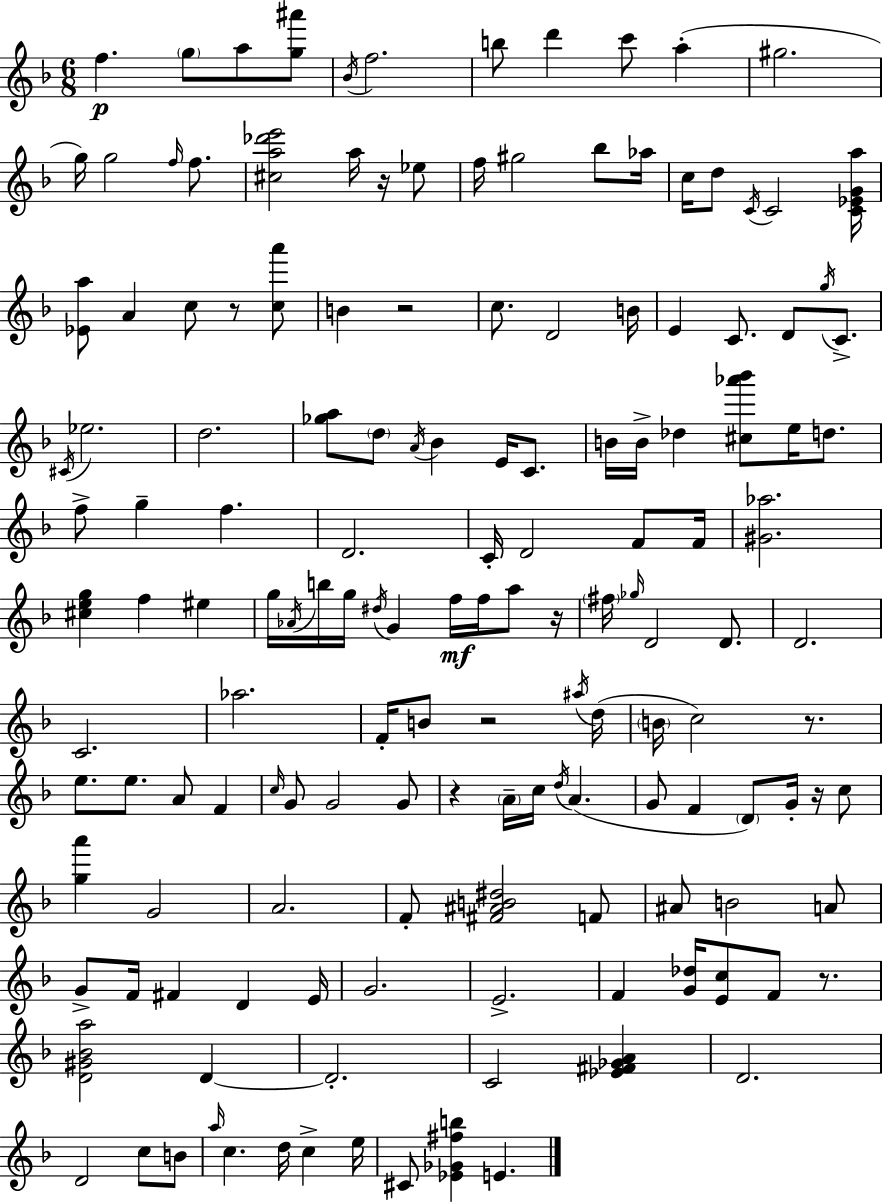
{
  \clef treble
  \numericTimeSignature
  \time 6/8
  \key f \major
  f''4.\p \parenthesize g''8 a''8 <g'' ais'''>8 | \acciaccatura { bes'16 } f''2. | b''8 d'''4 c'''8 a''4-.( | gis''2. | \break g''16) g''2 \grace { f''16 } f''8. | <cis'' a'' des''' e'''>2 a''16 r16 ees''8 | f''16 gis''2 bes''8 aes''16 | c''16 d''8 \acciaccatura { c'16 } c'2 <c' ees' g' a''>16 | \break <ees' a''>8 a'4 c''8 r8 <c'' a'''>8 | b'4 r2 | c''8. d'2 b'16 | e'4 c'8. d'8 \acciaccatura { g''16 } c'8.-> | \break \acciaccatura { cis'16 } ees''2. | d''2. | <ges'' a''>8 \parenthesize d''8 \acciaccatura { a'16 } bes'4 e'16 c'8. | b'16 b'16-> des''4 <cis'' aes''' bes'''>8 e''16 d''8. | \break f''8-> g''4-- f''4. | d'2. | c'16-. d'2 f'8 f'16 | <gis' aes''>2. | \break <cis'' e'' g''>4 f''4 eis''4 | g''16 \acciaccatura { aes'16 } b''16 g''16 \acciaccatura { dis''16 } g'4 f''16\mf f''16 a''8 r16 | \parenthesize fis''16 \grace { ges''16 } d'2 d'8. | d'2. | \break c'2. | aes''2. | f'16-. b'8 r2 \acciaccatura { ais''16 }( d''16 | \parenthesize b'16 c''2) r8. | \break e''8. e''8. a'8 f'4 | \grace { c''16 } g'8 g'2 g'8 | r4 \parenthesize a'16-- c''16 \acciaccatura { d''16 }( a'4. | g'8 f'4 \parenthesize d'8) g'16-. r16 c''8 | \break <g'' a'''>4 g'2 | a'2. | f'8-. <fis' ais' b' dis''>2 f'8 | ais'8 b'2 a'8 | \break g'8-> f'16 fis'4 d'4 e'16 | g'2. | e'2.-> | f'4 <g' des''>16 <e' c''>8 f'8 r8. | \break <d' gis' bes' a''>2 d'4~ | d'2.-. | c'2 <ees' fis' ges' a'>4 | d'2. | \break d'2 c''8 b'8 | \grace { a''16 } c''4. d''16 c''4-> e''16 | cis'8 <ees' ges' fis'' b''>4 e'4. | \bar "|."
}